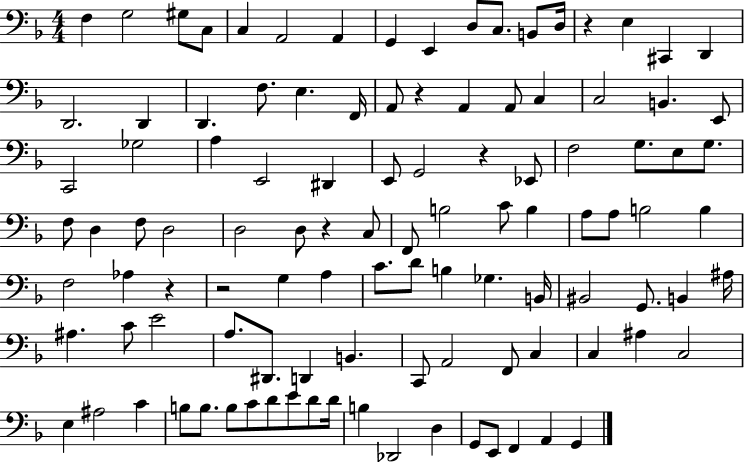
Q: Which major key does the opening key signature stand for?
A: F major